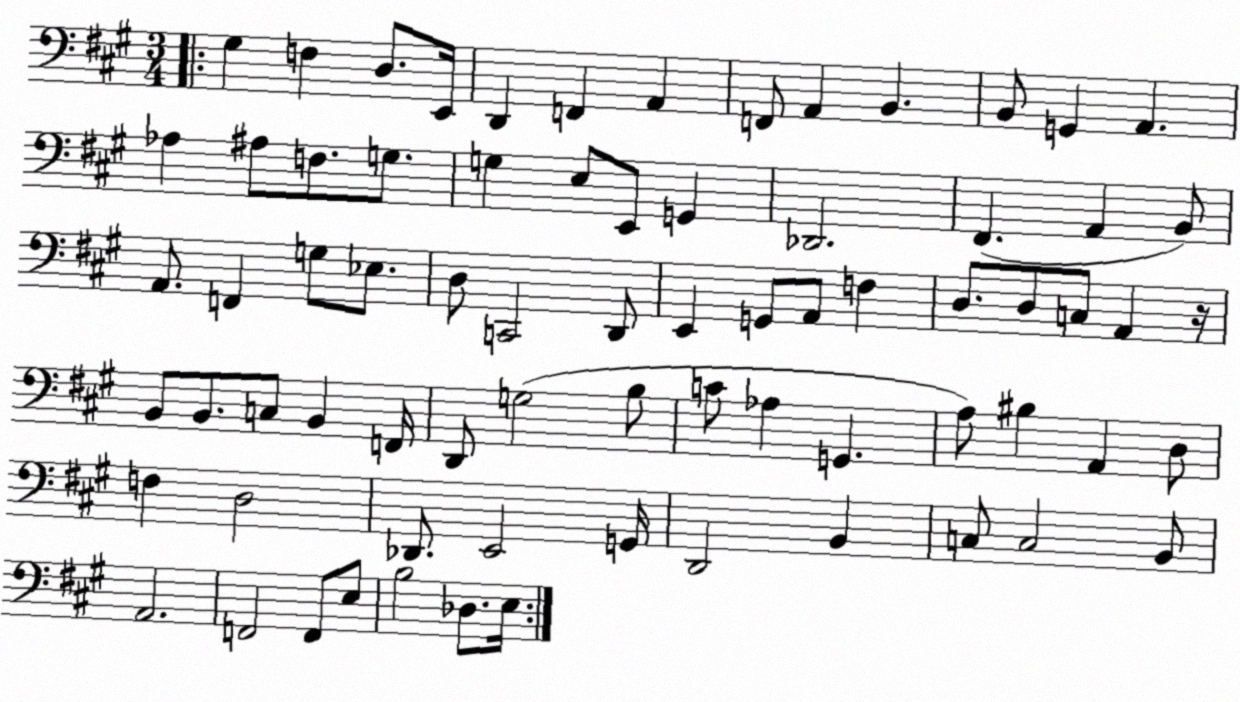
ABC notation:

X:1
T:
M:3/4
L:1/8
K:A clef=bass
|: G,2 =F,2 D,3/2 E,,/2 | D,,2 =F,,2 A,,2 | =F,, A,,2 B,,3 | B,, =G,,2 A,,3 |
_A,2 ^A, =F,3/2 =G,3/2 | =G,2 E, E,, =G,,2 | _D,,6 | (F,,3 A,,2 B,,) |
A,,3/2 =F,,2 =G, _E,3/2 | D, =C,,4 D,, | E,,2 =G,, A,, =F,2 | D,3/2 D, =C, A,,2 z/2 |
B,, B,,3/2 =C, B,,2 =F,,/2 | D,, (=G,4 B, | =C _A,2 =G,,3 | A,) ^B,2 A,,2 D, |
=F,2 D,4 | _D,,3/2 E,,4 =G,,/2 | D,,4 B,,2 | =C, =C,4 B,, |
A,,6 | =F,,4 =F,, E, | B,4 _D,3/2 E,/2 :|